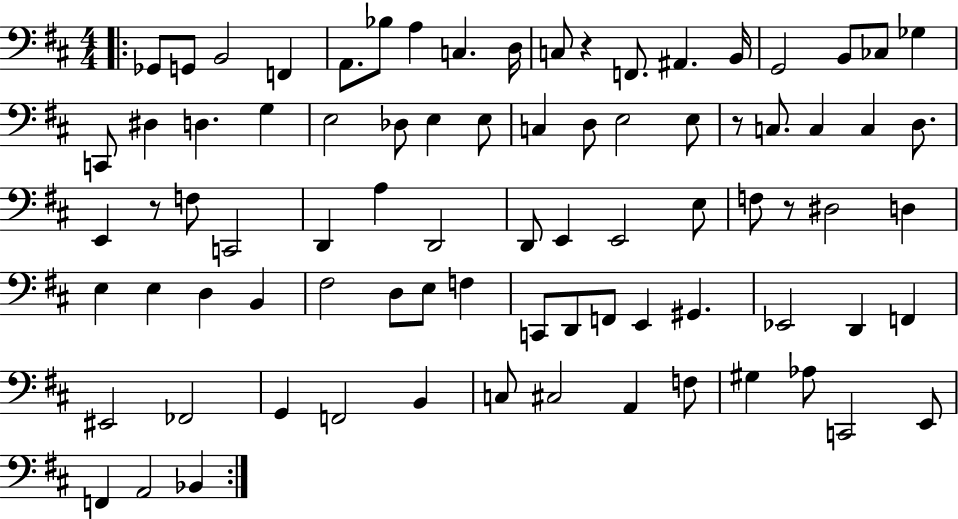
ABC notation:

X:1
T:
M:4/4
L:1/8
K:D clef=bass
|: _G,, =G,, B,,4 =F,,2 | A,,3/2 _B, A,2 =C,3 D,/2 | =C, z2 =F,,3/2 ^A,,3 B,,/2 | G,,4 B,, _C, _G,2 |
=C,, ^D,2 =D,3 G,2 | E,4 _D, E,2 E, | =C,2 D, E,4 E, | z =C,3/2 =C,2 =C,2 D,3/2 |
E,,2 z =F, =C,,4 | D,,2 A,2 D,,4 | D,, E,,2 E,,4 E, | =F, z ^D,4 =D,2 |
E,2 E,2 D,2 B,,2 | F,4 D, E, =F,2 | =C,, D,, =F,, E,,2 ^G,,3 | _E,,4 D,,2 =F,,2 |
^E,,4 _F,,4 | G,,2 =F,,4 B,,2 | =C, ^C,4 A,,2 =F, | ^G,2 _A, =C,,4 E,, |
=F,,2 A,,4 _B,,2 :|